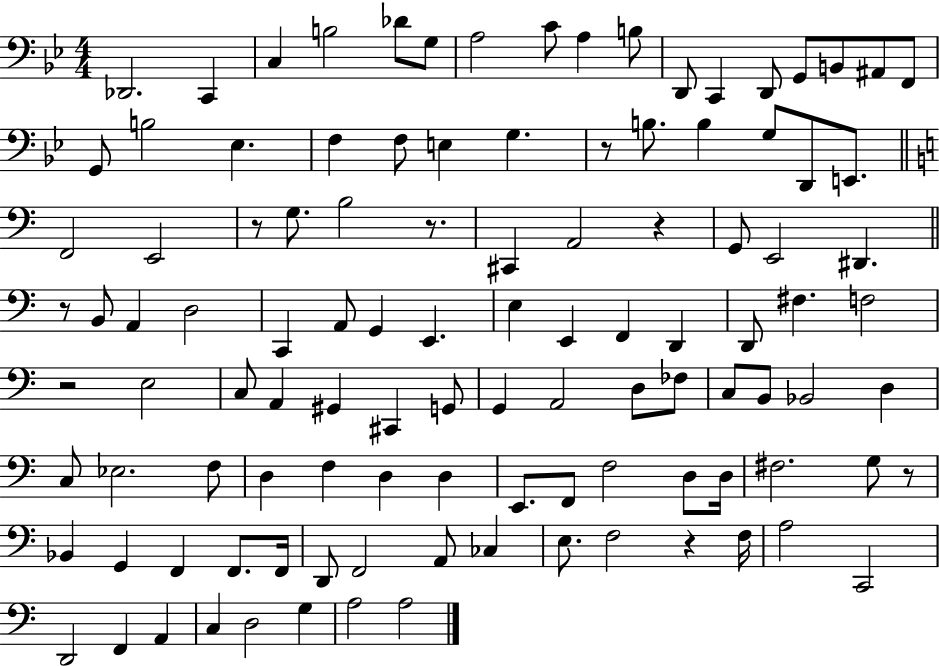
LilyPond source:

{
  \clef bass
  \numericTimeSignature
  \time 4/4
  \key bes \major
  des,2. c,4 | c4 b2 des'8 g8 | a2 c'8 a4 b8 | d,8 c,4 d,8 g,8 b,8 ais,8 f,8 | \break g,8 b2 ees4. | f4 f8 e4 g4. | r8 b8. b4 g8 d,8 e,8. | \bar "||" \break \key a \minor f,2 e,2 | r8 g8. b2 r8. | cis,4 a,2 r4 | g,8 e,2 dis,4. | \break \bar "||" \break \key a \minor r8 b,8 a,4 d2 | c,4 a,8 g,4 e,4. | e4 e,4 f,4 d,4 | d,8 fis4. f2 | \break r2 e2 | c8 a,4 gis,4 cis,4 g,8 | g,4 a,2 d8 fes8 | c8 b,8 bes,2 d4 | \break c8 ees2. f8 | d4 f4 d4 d4 | e,8. f,8 f2 d8 d16 | fis2. g8 r8 | \break bes,4 g,4 f,4 f,8. f,16 | d,8 f,2 a,8 ces4 | e8. f2 r4 f16 | a2 c,2 | \break d,2 f,4 a,4 | c4 d2 g4 | a2 a2 | \bar "|."
}